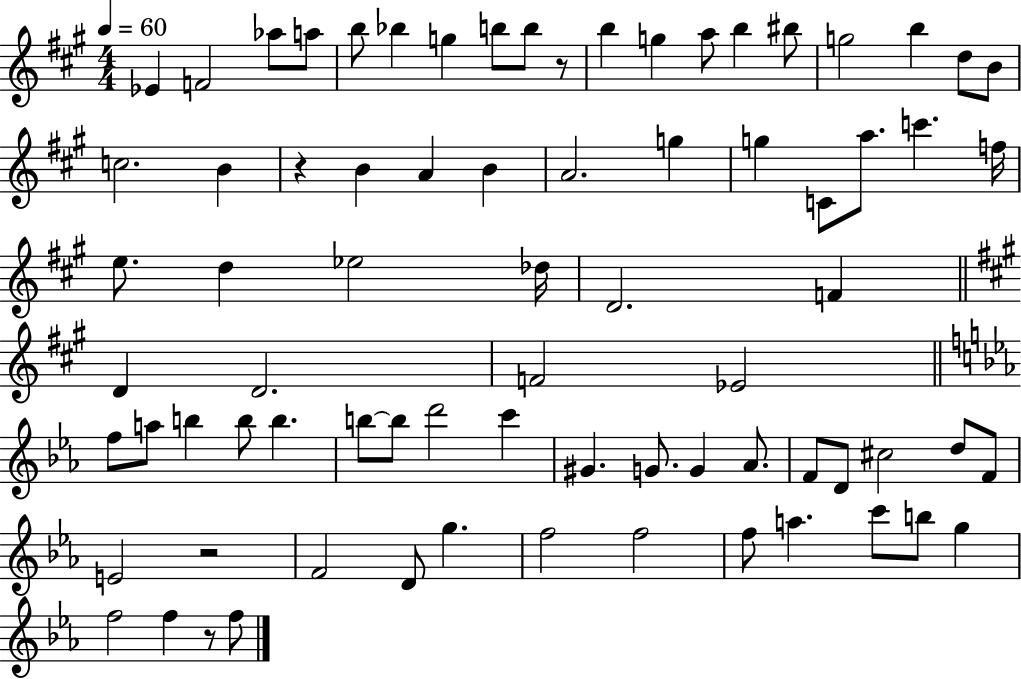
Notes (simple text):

Eb4/q F4/h Ab5/e A5/e B5/e Bb5/q G5/q B5/e B5/e R/e B5/q G5/q A5/e B5/q B#5/e G5/h B5/q D5/e B4/e C5/h. B4/q R/q B4/q A4/q B4/q A4/h. G5/q G5/q C4/e A5/e. C6/q. F5/s E5/e. D5/q Eb5/h Db5/s D4/h. F4/q D4/q D4/h. F4/h Eb4/h F5/e A5/e B5/q B5/e B5/q. B5/e B5/e D6/h C6/q G#4/q. G4/e. G4/q Ab4/e. F4/e D4/e C#5/h D5/e F4/e E4/h R/h F4/h D4/e G5/q. F5/h F5/h F5/e A5/q. C6/e B5/e G5/q F5/h F5/q R/e F5/e